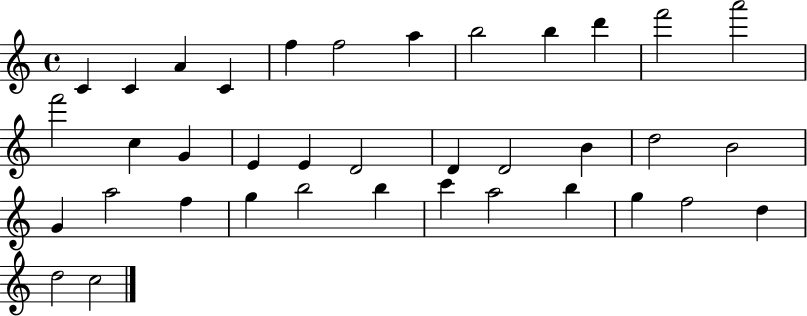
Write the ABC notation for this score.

X:1
T:
M:C
L:1/8
K:C
C2 C2 A2 C2 | f2 f4 a2 | b4 b2 d'2 | f'4 a'4 |
f'4 c2 G2 | E2 E2 D4 | D2 D4 B2 | d4 B4 |
G2 a4 f2 | g2 b4 b2 | c'2 a4 b2 | g2 f4 d2 |
d4 c4 |]